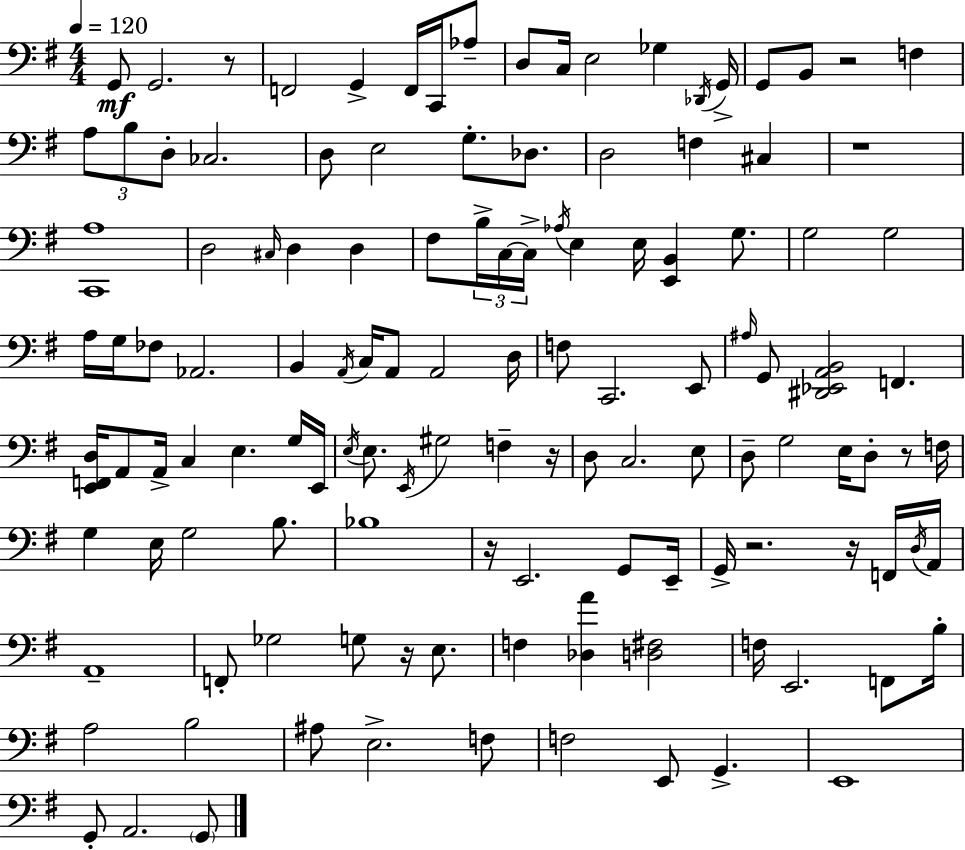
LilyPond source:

{
  \clef bass
  \numericTimeSignature
  \time 4/4
  \key g \major
  \tempo 4 = 120
  g,8\mf g,2. r8 | f,2 g,4-> f,16 c,16 aes8-- | d8 c16 e2 ges4 \acciaccatura { des,16 } g,16-> | g,8 b,8 r2 f4 | \break \tuplet 3/2 { a8 b8 d8-. } ces2. | d8 e2 g8.-. des8. | d2 f4 cis4 | r1 | \break <c, a>1 | d2 \grace { cis16 } d4 d4 | fis8 \tuplet 3/2 { b16-> c16~ c16-> } \acciaccatura { aes16 } e4 e16 <e, b,>4 g8. | g2 g2 | \break a16 g16 fes8 aes,2. | b,4 \acciaccatura { a,16 } c16 a,8 a,2 d16 | f8 c,2. e,8 | \grace { ais16 } g,8 <dis, ees, a, b,>2 f,4. | \break <e, f, d>16 a,8 a,16-> c4 e4. g16 e,16 | \acciaccatura { e16 } e8. \acciaccatura { e,16 } gis2 f4-- r16 | d8 c2. e8 | d8-- g2 e16 d8-. r8 f16 | \break g4 e16 g2 b8. | bes1 | r16 e,2. g,8 e,16-- | g,16-> r2. r16 f,16 \acciaccatura { d16 } a,16 | \break a,1-- | f,8-. ges2 g8 r16 e8. | f4 <des a'>4 <d fis>2 | f16 e,2. f,8 b16-. | \break a2 b2 | ais8 e2.-> f8 | f2 e,8 g,4.-> | e,1 | \break g,8-. a,2. \parenthesize g,8 | \bar "|."
}